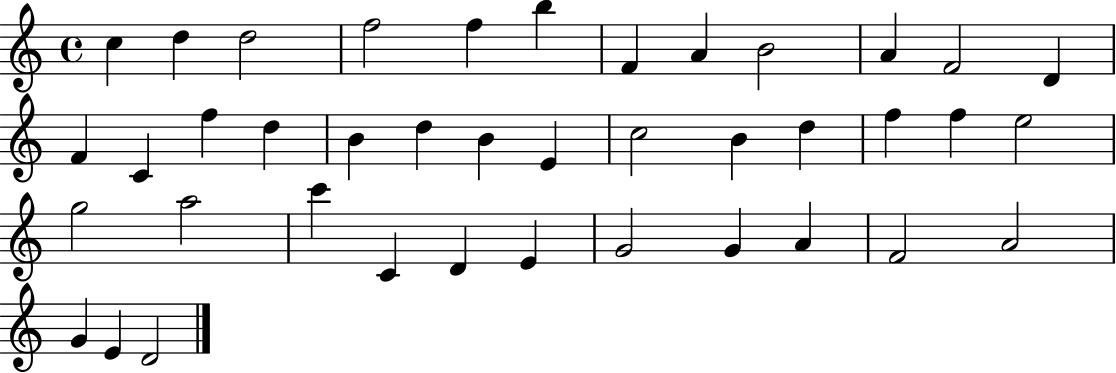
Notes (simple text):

C5/q D5/q D5/h F5/h F5/q B5/q F4/q A4/q B4/h A4/q F4/h D4/q F4/q C4/q F5/q D5/q B4/q D5/q B4/q E4/q C5/h B4/q D5/q F5/q F5/q E5/h G5/h A5/h C6/q C4/q D4/q E4/q G4/h G4/q A4/q F4/h A4/h G4/q E4/q D4/h